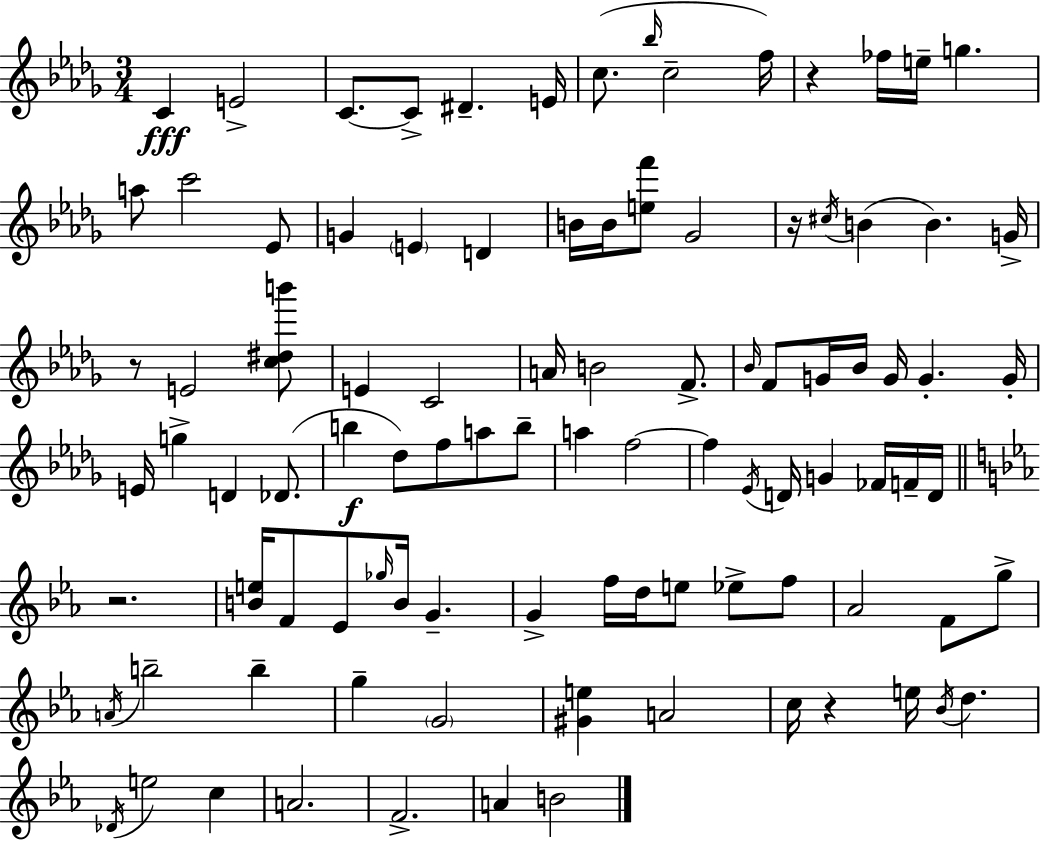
X:1
T:
M:3/4
L:1/8
K:Bbm
!fff!C2 !accent!=E4 | C3/2- !accent!C !tenuto!^D3 =E/2 | (c3/2 {b/2} !tenuto!c4 f/2) | z2 _f/2 !tenuto!=e/2 =g3 |
=a c'4 E | =G2 =E2 =D2 | =B/2 =B/2 [=ef'] G4 | z/2 {/^c/2} (=B2 =B3) !accent!=G/2 |
z =E4 [c^d=b'] | =E2 C4 | =A/2 =B4 !accent!F3/2 | {B/2} F =G/2 B/2 =G/2 .=G3 .=G/2 |
=E/2 !accent!=g2 =D2 (_D3/2 | !f!=b2 d) f =a !tenuto!=b | =a2 f4- | f2 {/E/2} =D/2 =G2 _F/2 !tenuto!=F/2 =D/2 ||
K:Cm
z6 | [=B=e]/2 F _E {_g/2} =B/2 !tenuto!=G3 | !accent!G2 f/2 d/2 =e !accent!_e f | A4 F !accent!g |
{/=A/2} !tenuto!=b4 !tenuto!=b2 | !tenuto!g2 G4 | [^G=e]2 =A4 | c/2 z2 =e/2 {/B/2} d3 |
{/_D/2} =e4 c2 | =A6 | !accent!F6 | =A2 =B4 |]